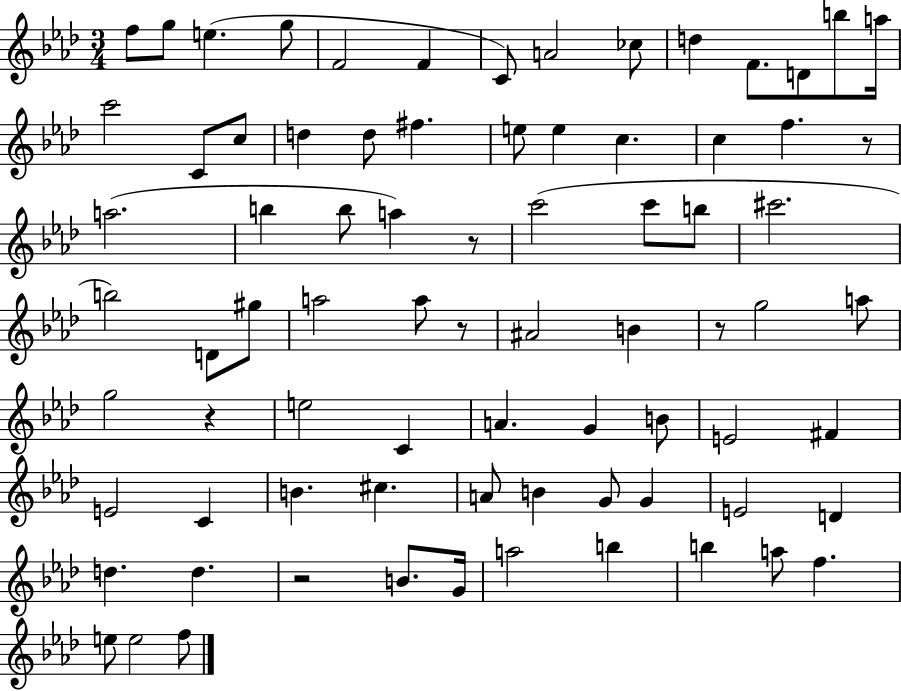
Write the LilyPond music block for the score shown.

{
  \clef treble
  \numericTimeSignature
  \time 3/4
  \key aes \major
  f''8 g''8 e''4.( g''8 | f'2 f'4 | c'8) a'2 ces''8 | d''4 f'8. d'8 b''8 a''16 | \break c'''2 c'8 c''8 | d''4 d''8 fis''4. | e''8 e''4 c''4. | c''4 f''4. r8 | \break a''2.( | b''4 b''8 a''4) r8 | c'''2( c'''8 b''8 | cis'''2. | \break b''2) d'8 gis''8 | a''2 a''8 r8 | ais'2 b'4 | r8 g''2 a''8 | \break g''2 r4 | e''2 c'4 | a'4. g'4 b'8 | e'2 fis'4 | \break e'2 c'4 | b'4. cis''4. | a'8 b'4 g'8 g'4 | e'2 d'4 | \break d''4. d''4. | r2 b'8. g'16 | a''2 b''4 | b''4 a''8 f''4. | \break e''8 e''2 f''8 | \bar "|."
}